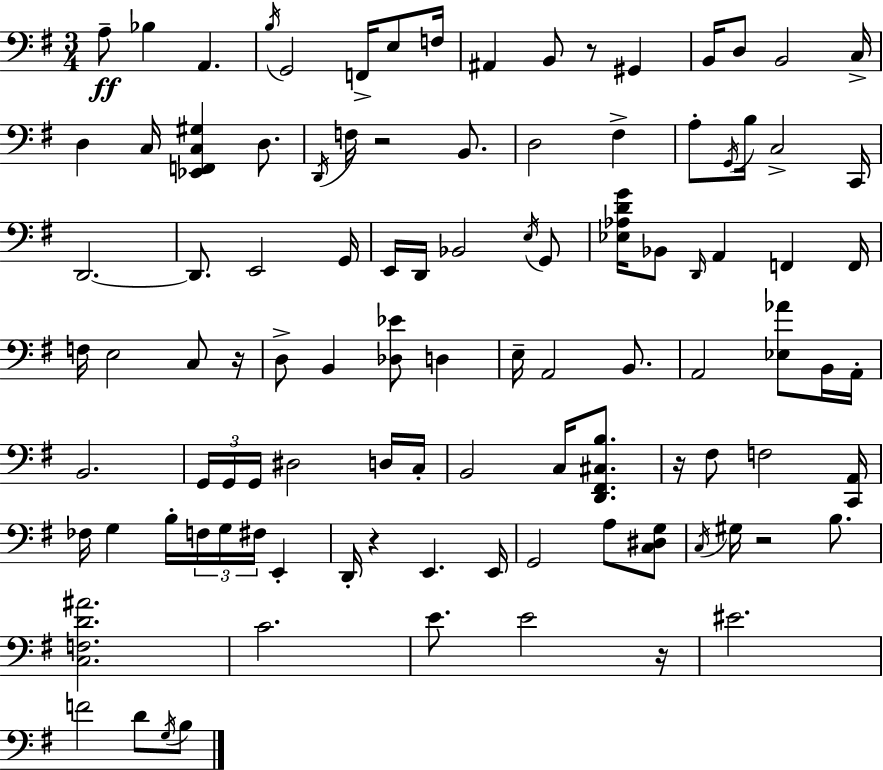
A3/e Bb3/q A2/q. {B3/s} G2/h F2/s E3/e F3/s A#2/q B2/e R/e G#2/q B2/s D3/e B2/h C3/s D3/q C3/s [Eb2,F2,C3,G#3]/q D3/e. {D2/s} F3/s R/h B2/e. D3/h F#3/q A3/e {G2/s} B3/s C3/h C2/s D2/h. D2/e. E2/h G2/s E2/s D2/s Bb2/h {E3/s} G2/e [Eb3,Ab3,D4,G4]/s Bb2/e {D2/s} A2/q F2/q F2/s F3/s E3/h C3/e R/s D3/e B2/q [Db3,Eb4]/e D3/q E3/s A2/h B2/e. A2/h [Eb3,Ab4]/e B2/s A2/s B2/h. 3(G2/s G2/s G2/s) D#3/h D3/s C3/s B2/h C3/s [D2,F#2,C#3,B3]/e. R/s F#3/e F3/h [C2,A2]/s Fb3/s G3/q B3/s 3(F3/s G3/s F#3/s) E2/q D2/s R/q E2/q. E2/s G2/h A3/e [C3,D#3,G3]/e {C3/s} G#3/s R/h B3/e. [C3,F3,D4,A#4]/h. C4/h. E4/e. E4/h R/s E#4/h. F4/h D4/e {G3/s} B3/e